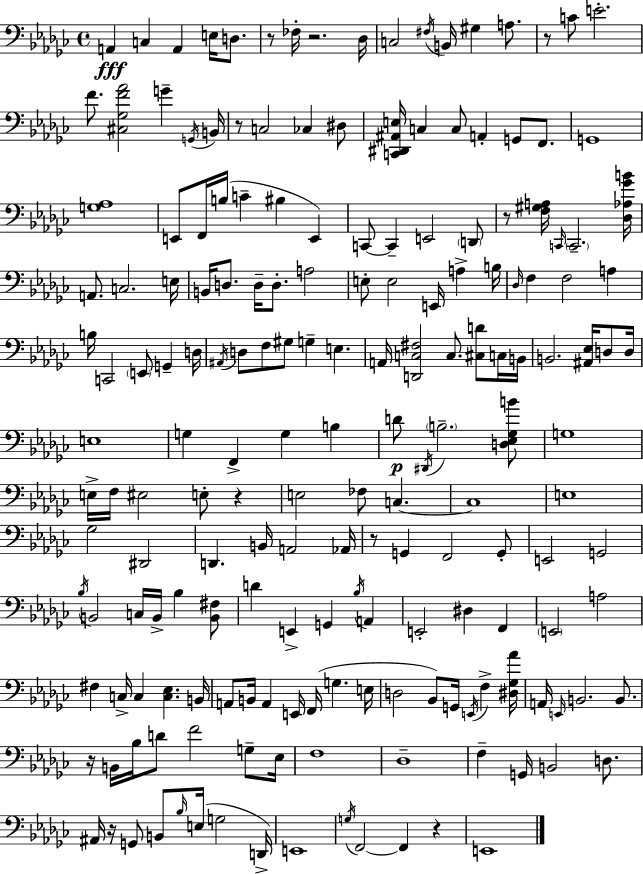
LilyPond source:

{
  \clef bass
  \time 4/4
  \defaultTimeSignature
  \key ees \minor
  a,4\fff c4 a,4 e16 d8. | r8 fes16-. r2. des16 | c2 \acciaccatura { fis16 } b,16 gis4 a8. | r8 c'8 e'2.-. | \break f'8. <cis ges f' aes'>2 g'4-- \acciaccatura { g,16 } b,16 | r8 c2 ces4 dis8 | <c, dis, ais, e>16 c4 c8 a,4-. g,8 f,8. | g,1 | \break <g aes>1 | e,8 f,16 b16( c'4-- bis4 e,4) | c,8~ c,4-- e,2 \parenthesize d,8 | r8 <f gis a>16 \grace { c,16 } \parenthesize c,2.-- <des aes ges' b'>16 | \break a,8. c2. e16 | b,16 d8. d16-- d8.-. a2 | e8-. e2 e,16 a4-> b16 | \grace { des16 } f4 f2 a4 | \break b16 c,2 \parenthesize e,8 g,4-- d16 | \acciaccatura { ais,16 } d8 f8 gis8 g4-- e4. | a,16 <d, c fis>2 c8. <cis d'>8 c16 b,16 | b,2. <ais, ees>16 d8 d16 | \break e1 | g4 f,4-> g4 b4 | d'8\p \acciaccatura { dis,16 } \parenthesize b2.-- <d ees ges b'>8 | g1 | \break e16-> f16 eis2 e8-. r4 | e2 fes8 c4.~ | c1 | e1 | \break ges2 dis,2 | d,4. b,16 a,2 aes,16 | r8 g,4 f,2 g,8-. | e,2 g,2 | \break \acciaccatura { bes16 } b,2 c16 b,16-> bes4 <b, fis>8 | d'4 e,4-> g,4 \acciaccatura { bes16 } a,4 | e,2-. dis4 f,4 | \parenthesize e,2 a2 | \break fis4 c16-> c4 <c ees>4. b,16 | a,8 b,16 a,4 e,16 f,16( g4. e16 | d2 bes,8) g,16 \acciaccatura { e,16 } f4-> <dis ges aes'>16 | a,16 \grace { e,16 } b,2. b,8. | \break r16 b,16 bes16 d'8 f'2 g8-- ees16 | f1 | des1-- | f4-- g,16 b,2 d8. | \break ais,16 r16 g,8 b,8 \grace { bes16 }( e16 g2 d,16->) | e,1 | \acciaccatura { g16 } f,2~ f,4 r4 | e,1 | \break \bar "|."
}